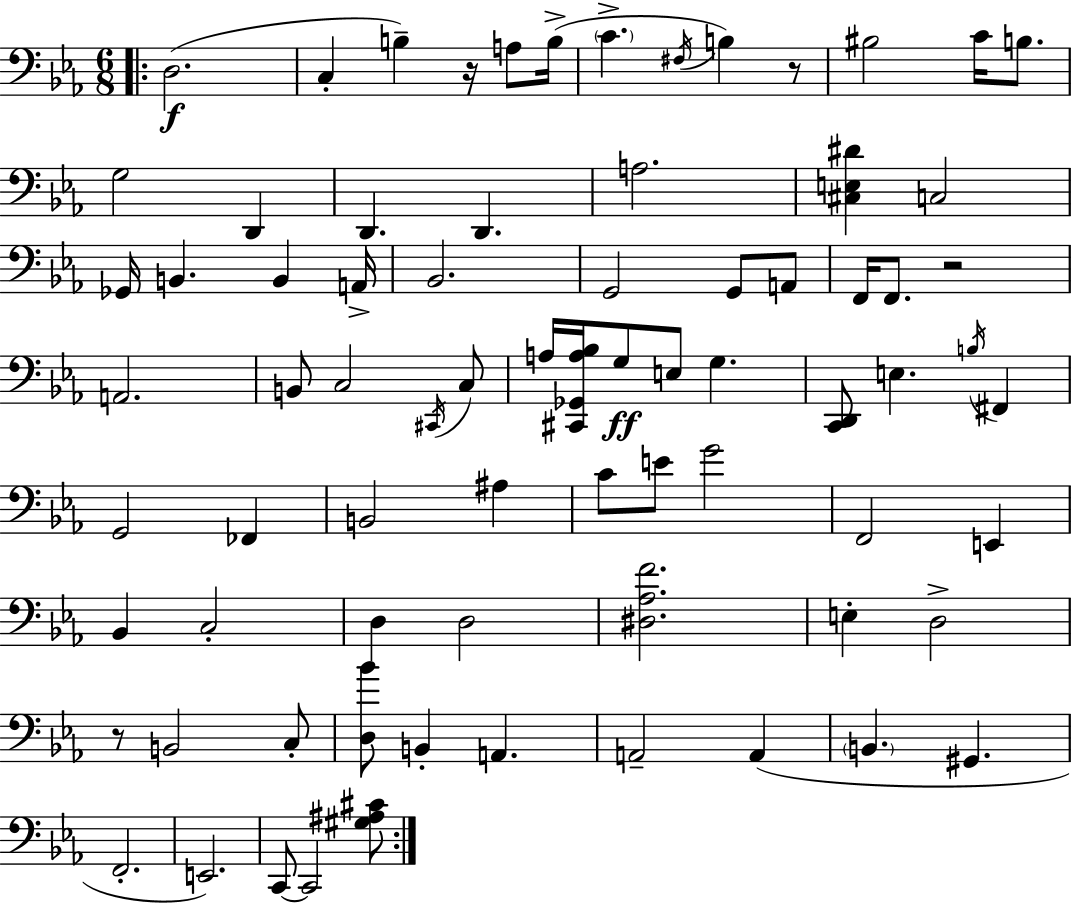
D3/h. C3/q B3/q R/s A3/e B3/s C4/q. {F#3/s} B3/q R/e B#3/h C4/s B3/e. G3/h D2/q D2/q. D2/q. A3/h. [C#3,E3,D#4]/q C3/h Gb2/s B2/q. B2/q A2/s Bb2/h. G2/h G2/e A2/e F2/s F2/e. R/h A2/h. B2/e C3/h {C#2/s} C3/e A3/s [C#2,Gb2,A3,Bb3]/s G3/e E3/e G3/q. [C2,D2]/e E3/q. {B3/s} F#2/q G2/h Fb2/q B2/h A#3/q C4/e E4/e G4/h F2/h E2/q Bb2/q C3/h D3/q D3/h [D#3,Ab3,F4]/h. E3/q D3/h R/e B2/h C3/e [D3,Bb4]/e B2/q A2/q. A2/h A2/q B2/q. G#2/q. F2/h. E2/h. C2/e C2/h [G#3,A#3,C#4]/e